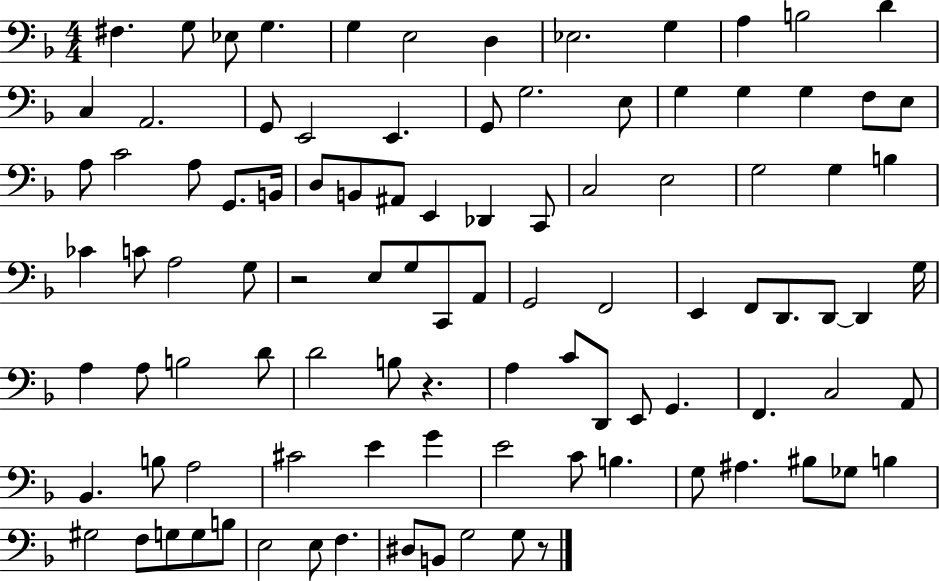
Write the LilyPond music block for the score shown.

{
  \clef bass
  \numericTimeSignature
  \time 4/4
  \key f \major
  fis4. g8 ees8 g4. | g4 e2 d4 | ees2. g4 | a4 b2 d'4 | \break c4 a,2. | g,8 e,2 e,4. | g,8 g2. e8 | g4 g4 g4 f8 e8 | \break a8 c'2 a8 g,8. b,16 | d8 b,8 ais,8 e,4 des,4 c,8 | c2 e2 | g2 g4 b4 | \break ces'4 c'8 a2 g8 | r2 e8 g8 c,8 a,8 | g,2 f,2 | e,4 f,8 d,8. d,8~ d,4 g16 | \break a4 a8 b2 d'8 | d'2 b8 r4. | a4 c'8 d,8 e,8 g,4. | f,4. c2 a,8 | \break bes,4. b8 a2 | cis'2 e'4 g'4 | e'2 c'8 b4. | g8 ais4. bis8 ges8 b4 | \break gis2 f8 g8 g8 b8 | e2 e8 f4. | dis8 b,8 g2 g8 r8 | \bar "|."
}